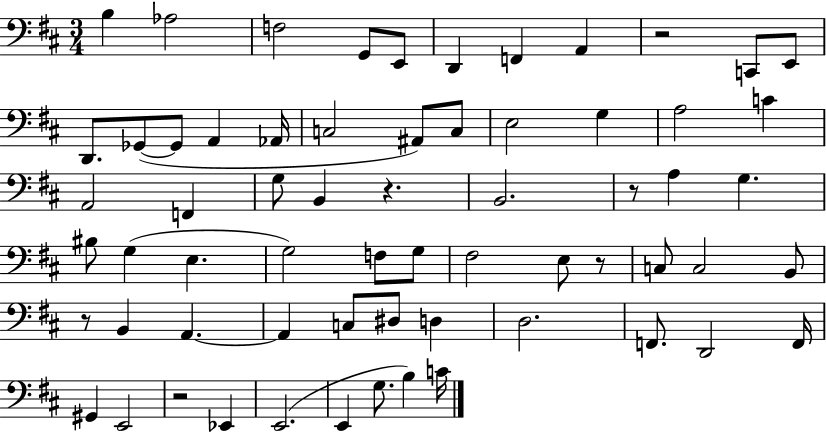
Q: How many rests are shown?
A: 6